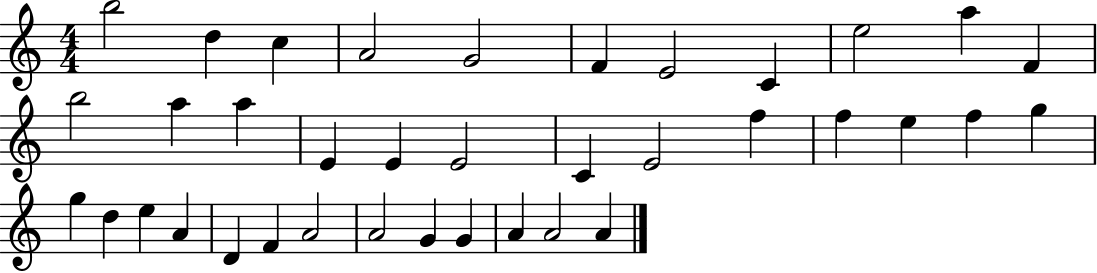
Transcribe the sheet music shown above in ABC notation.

X:1
T:
M:4/4
L:1/8
K:C
b4 d2 c2 | A4 G4 | F2 E4 C2 | e4 a2 F2 |
b4 a2 a2 | E2 E2 E4 | C2 E4 f2 | f2 e2 f2 g2 |
g2 d2 e2 A2 | D2 F2 A4 | A4 G2 G2 | A2 A4 A2 |]